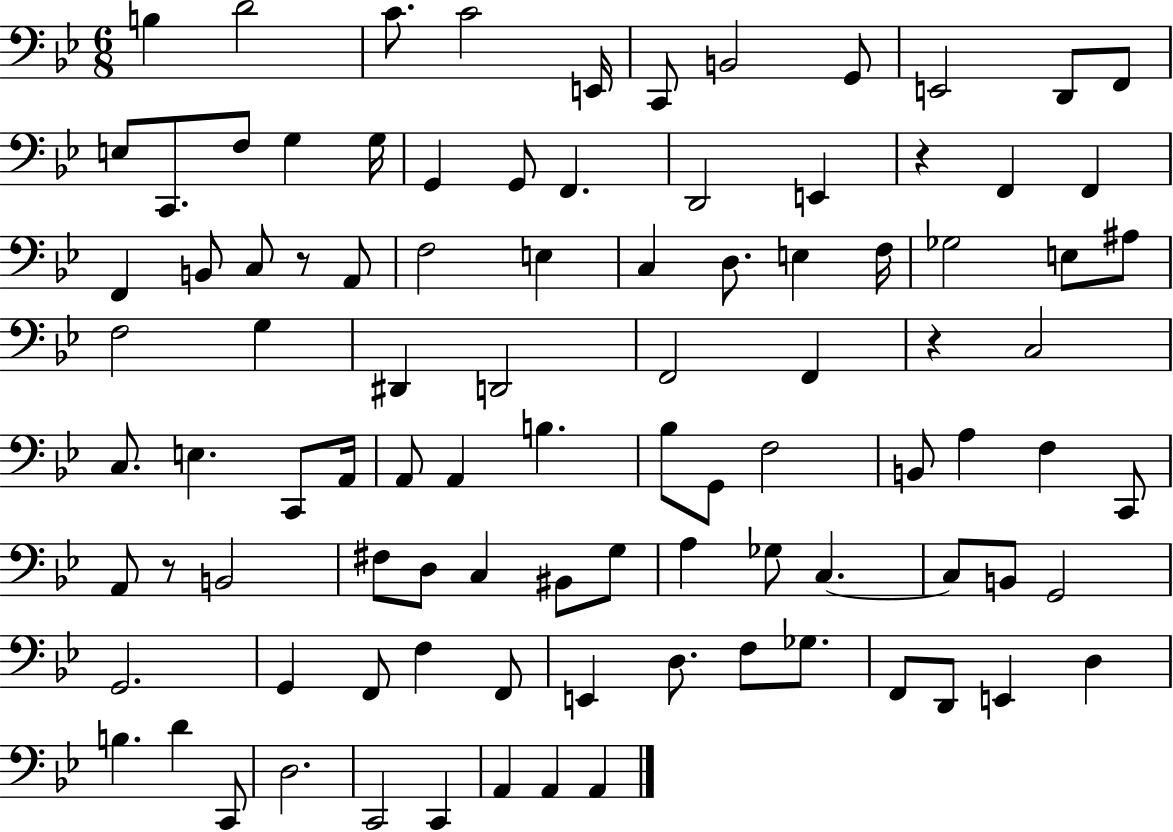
{
  \clef bass
  \numericTimeSignature
  \time 6/8
  \key bes \major
  b4 d'2 | c'8. c'2 e,16 | c,8 b,2 g,8 | e,2 d,8 f,8 | \break e8 c,8. f8 g4 g16 | g,4 g,8 f,4. | d,2 e,4 | r4 f,4 f,4 | \break f,4 b,8 c8 r8 a,8 | f2 e4 | c4 d8. e4 f16 | ges2 e8 ais8 | \break f2 g4 | dis,4 d,2 | f,2 f,4 | r4 c2 | \break c8. e4. c,8 a,16 | a,8 a,4 b4. | bes8 g,8 f2 | b,8 a4 f4 c,8 | \break a,8 r8 b,2 | fis8 d8 c4 bis,8 g8 | a4 ges8 c4.~ | c8 b,8 g,2 | \break g,2. | g,4 f,8 f4 f,8 | e,4 d8. f8 ges8. | f,8 d,8 e,4 d4 | \break b4. d'4 c,8 | d2. | c,2 c,4 | a,4 a,4 a,4 | \break \bar "|."
}